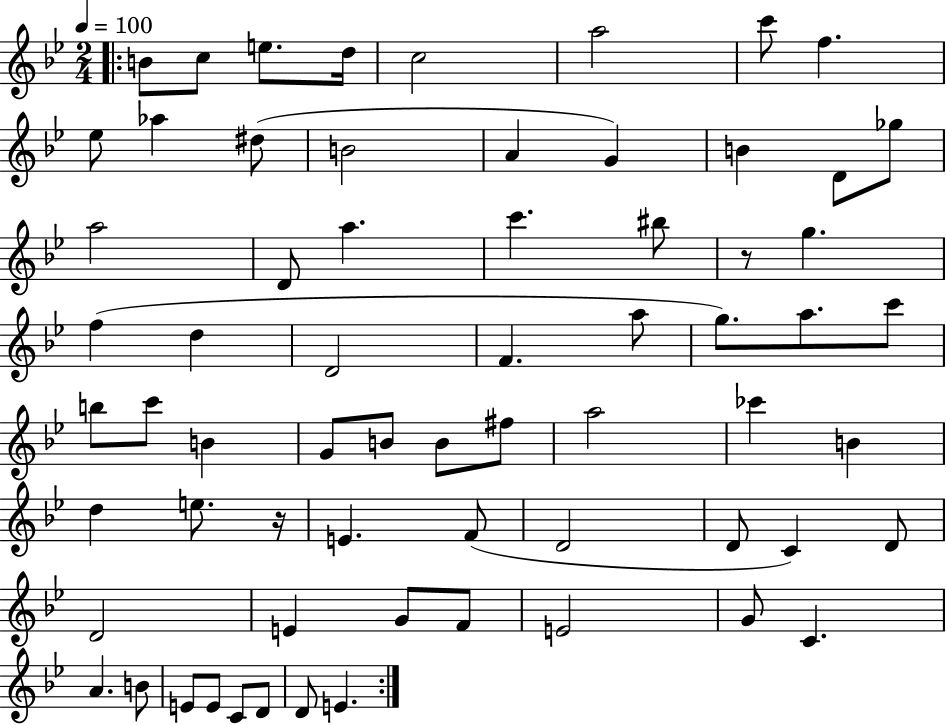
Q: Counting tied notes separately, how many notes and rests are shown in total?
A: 66